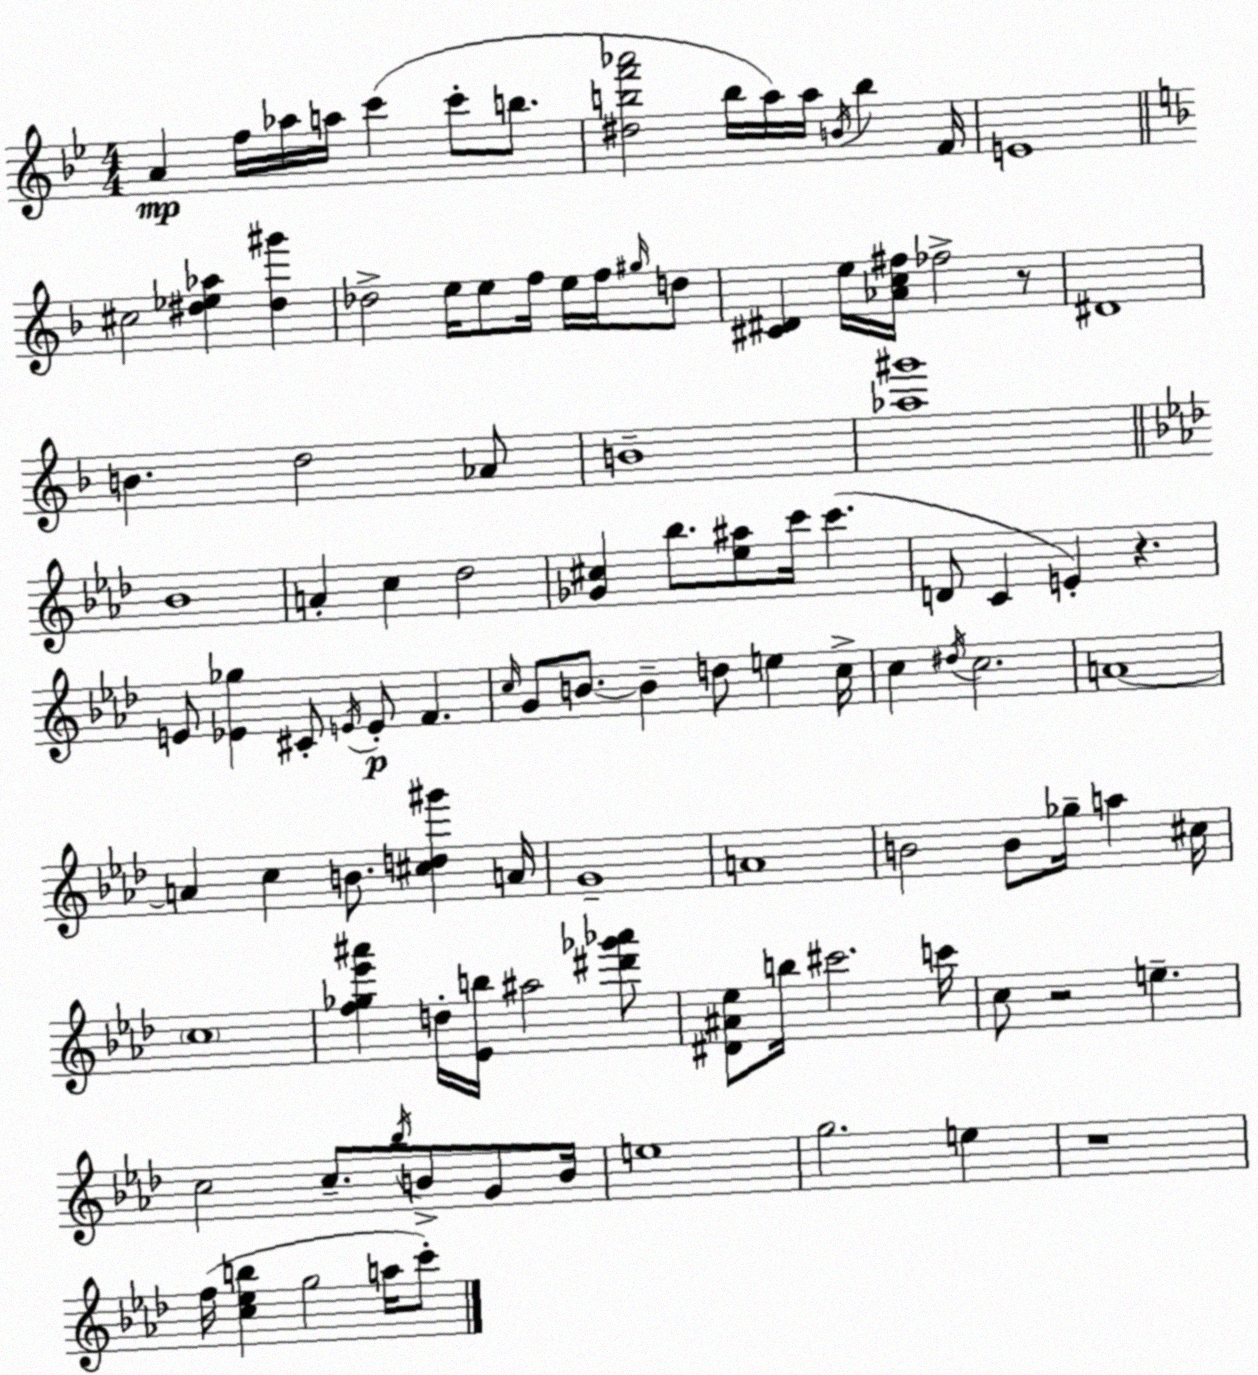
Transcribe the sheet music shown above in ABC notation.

X:1
T:
M:4/4
L:1/8
K:Bb
!mp!A2 f/2 _a/2 =a/2 (c'2 .c' =b3/2 | [^d=bf'_a']4 =b/2 =a/2) =a/2 {/=B/2} =b2 F/2 | =E8 ||
K:F
^c4 [^d_e_a]2 [^d^g']2 | !accent!_d4 e/2 e f/2 e/2 f/2 {^g/2} =d | [^C^D]2 e/2 [_A=c^f]/2 !accent!_f4 z | ^D8 |
=B3 d4 _A | !tenuto!=B8 | [_a^g']8 ||
K:Fm
B8 | .=A2 c2 d4 | [_G^c]2 b3/2 [e^a] =c'/2 (=c'3 | =D C2 .=E2) z3 |
=E [_E_g]2 .^C {/=E/2} !p!.=E F3 | {c/2} G =B3/2- !tenuto!=B2 =d =e2 !accent!c/2 | c2 {/^d/2} c6 | =A8- |
=A2 c2 =B3/2 [^c=d^g']2 =A/2 | !tenuto!G8 | =A8 | =B4 =B !tenuto!_g/2 =a2 ^c/2 |
c8 | [f_ge'^a']2 .=d/2 [E=b]/2 ^a4 [^d'_g'_a'] | [^D^Ae] =b/2 ^c'6 =c'/2 | c z4 !tenuto!=e3 |
c4 !tenuto!c3/2 {/b/2} !accent!=B G =B/2 | =e8 | g6 =e2 | z8 |
(f/2 [ce=b]2 g4 =a/2 .c') |]